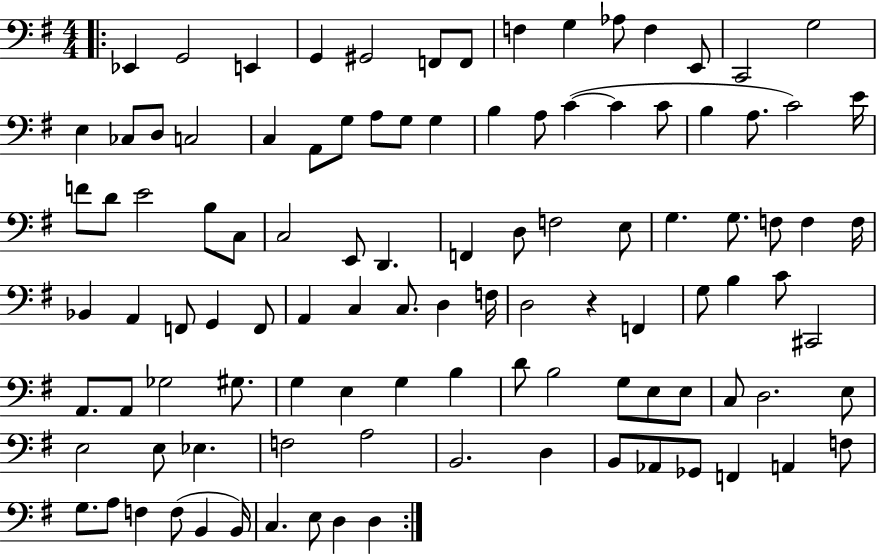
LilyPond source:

{
  \clef bass
  \numericTimeSignature
  \time 4/4
  \key g \major
  \repeat volta 2 { \bar ".|:" ees,4 g,2 e,4 | g,4 gis,2 f,8 f,8 | f4 g4 aes8 f4 e,8 | c,2 g2 | \break e4 ces8 d8 c2 | c4 a,8 g8 a8 g8 g4 | b4 a8 c'4~( c'4 c'8 | b4 a8. c'2) e'16 | \break f'8 d'8 e'2 b8 c8 | c2 e,8 d,4. | f,4 d8 f2 e8 | g4. g8. f8 f4 f16 | \break bes,4 a,4 f,8 g,4 f,8 | a,4 c4 c8. d4 f16 | d2 r4 f,4 | g8 b4 c'8 cis,2 | \break a,8. a,8 ges2 gis8. | g4 e4 g4 b4 | d'8 b2 g8 e8 e8 | c8 d2. e8 | \break e2 e8 ees4. | f2 a2 | b,2. d4 | b,8 aes,8 ges,8 f,4 a,4 f8 | \break g8. a8 f4 f8( b,4 b,16) | c4. e8 d4 d4 | }
}